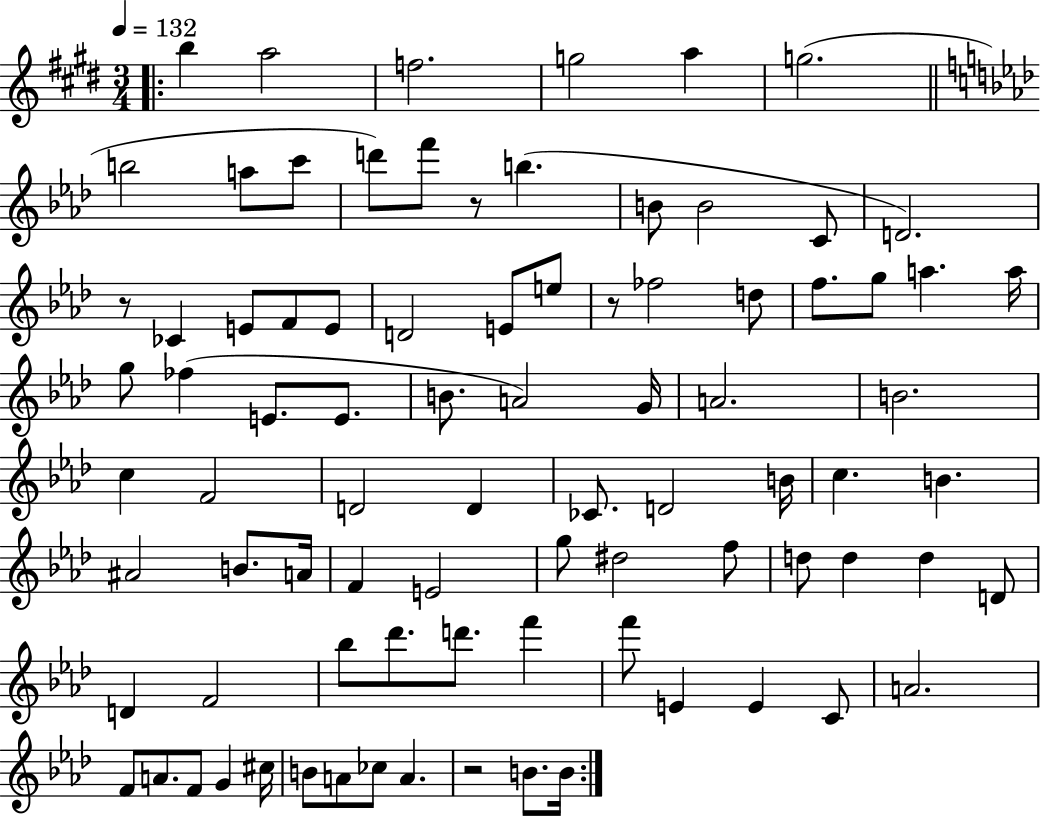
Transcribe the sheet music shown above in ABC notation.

X:1
T:
M:3/4
L:1/8
Q:1/4=132
K:E
|: b2 a4 | =f6 | =g4 a2 | (=g6 ||
K:Ab
=b4 =a c' | =d') f' z (=b3 | =B =B4 C | =D6) |
z _C2 =E F =E | =D4 =E =e | z _f4 =d | f3/2 g =a3 =a/2 |
g (_f2 =E3/2 =E3/2 | =B3/2 =A4) G/2 | =A6 | =B6 |
c2 F4 | =D4 =D2 | _C3/2 =D4 =B/2 | c3 =B3 |
^A4 =B3/2 =A/2 | F2 =E4 | g ^d4 f | =d =d2 =d2 =D |
=D2 F4 | b d'3/2 =d'3/2 f'2 | f' =E2 =E2 C | =A6 |
F =A3/2 F G2 ^c/2 | =B =A _c =A3 | z4 =B3/2 =B/2 :|